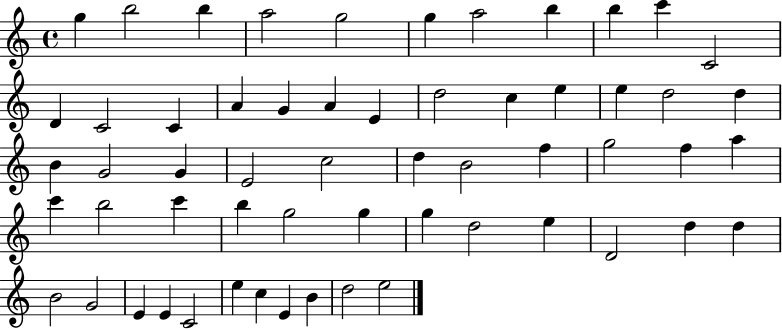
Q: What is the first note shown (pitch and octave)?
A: G5